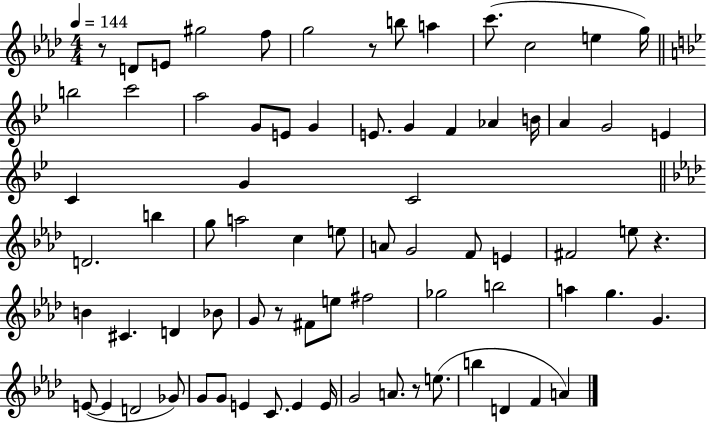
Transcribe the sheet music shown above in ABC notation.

X:1
T:
M:4/4
L:1/8
Q:1/4=144
K:Ab
z =D =E ^g4 f | g4 z =b =a2 | (c'3/2 c4 =e2 g/2) ||
K:Gm
=b4 c'4 | a4 G =E G2 | =E3/2 G2 F2 _A2 =B/2 | A2 G4 =E2 |
C2 G2 C4 ||
K:Ab
=D6 =b2 | g =a4 c2 =e | =A G4 F =E2 | ^F4 =e z3 |
=B2 ^C3 =D2 _B | G z ^F =e ^f4 | _g4 =b4 | =a2 g3 G3 |
(=E- =E2 =D4 _G) | G G =E2 C3/2 =E2 =E/2 | G4 =A3/2 z (=e3/2 | =b2 =D2 F2 =A2) |]